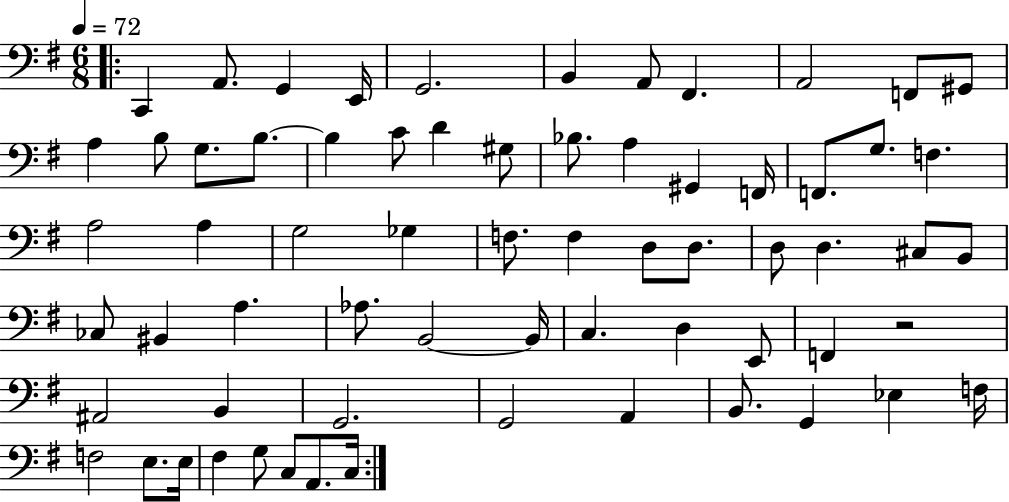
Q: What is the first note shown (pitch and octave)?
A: C2